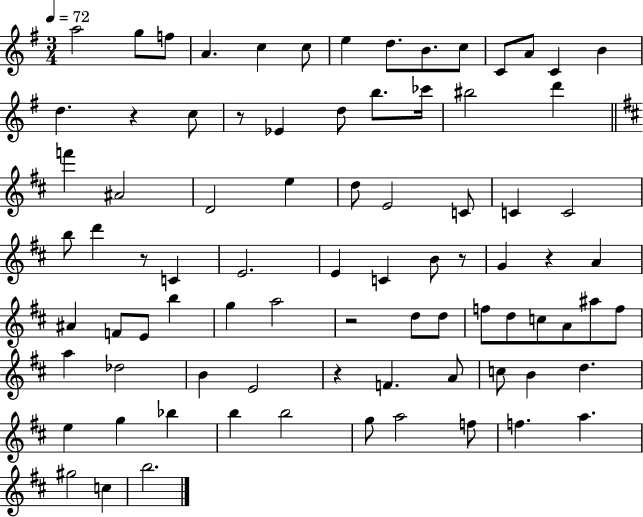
{
  \clef treble
  \numericTimeSignature
  \time 3/4
  \key g \major
  \tempo 4 = 72
  a''2 g''8 f''8 | a'4. c''4 c''8 | e''4 d''8. b'8. c''8 | c'8 a'8 c'4 b'4 | \break d''4. r4 c''8 | r8 ees'4 d''8 b''8. ces'''16 | bis''2 d'''4 | \bar "||" \break \key d \major f'''4 ais'2 | d'2 e''4 | d''8 e'2 c'8 | c'4 c'2 | \break b''8 d'''4 r8 c'4 | e'2. | e'4 c'4 b'8 r8 | g'4 r4 a'4 | \break ais'4 f'8 e'8 b''4 | g''4 a''2 | r2 d''8 d''8 | f''8 d''8 c''8 a'8 ais''8 f''8 | \break a''4 des''2 | b'4 e'2 | r4 f'4. a'8 | c''8 b'4 d''4. | \break e''4 g''4 bes''4 | b''4 b''2 | g''8 a''2 f''8 | f''4. a''4. | \break gis''2 c''4 | b''2. | \bar "|."
}